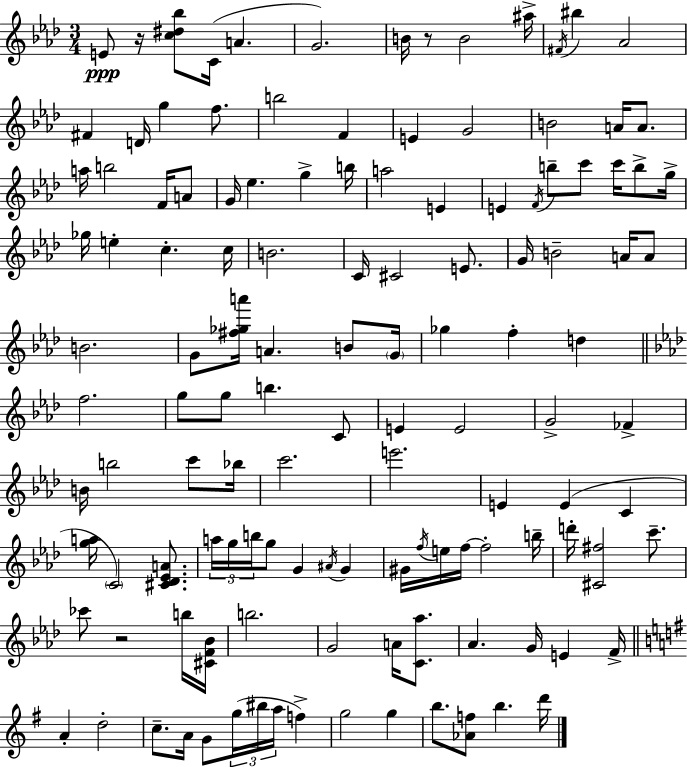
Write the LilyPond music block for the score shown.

{
  \clef treble
  \numericTimeSignature
  \time 3/4
  \key f \minor
  e'8\ppp r16 <c'' dis'' bes''>8 c'16( a'4. | g'2.) | b'16 r8 b'2 ais''16-> | \acciaccatura { fis'16 } bis''4 aes'2 | \break fis'4 d'16 g''4 f''8. | b''2 f'4 | e'4 g'2 | b'2 a'16 a'8. | \break a''16 b''2 f'16 a'8 | g'16 ees''4. g''4-> b''16 | a''2 e'4 | e'4 \acciaccatura { f'16 } b''8-- c'''8 c'''16 b''8-> g''16-> | \break ges''16 e''4-. c''4.-. c''16 | b'2. | c'16 cis'2 e'8. | g'16 b'2-- a'16 a'8 | \break b'2. | g'8 <fis'' ges'' a'''>16 a'4. b'8 \parenthesize g'16 | ges''4 f''4-. d''4 | \bar "||" \break \key aes \major f''2. | g''8 g''8 b''4. c'8 | e'4 e'2 | g'2-> fes'4-> | \break b'16 b''2 c'''8 bes''16 | c'''2. | e'''2. | e'4 e'4( c'4 | \break <g'' a''>16 \parenthesize c'2) <cis' des' ees' a'>8. | \tuplet 3/2 { a''16 g''16 b''16 } g''8 g'4 \acciaccatura { ais'16 } g'4 | gis'16 \acciaccatura { f''16 } e''16 f''16~ f''2-. b''16-- | d'''16-. <cis' fis''>2 c'''8.-- | \break ces'''8 r2 b''16 <cis' f' bes'>16 | b''2. | g'2 a'16 <c' aes''>8. | aes'4. g'16 e'4 f'16-> | \break \bar "||" \break \key g \major a'4-. d''2-. | c''8.-- a'16 g'8 \tuplet 3/2 { g''16( bis''16 a''16 } f''4->) | g''2 g''4 | b''8. <aes' f''>8 b''4. d'''16 | \break \bar "|."
}